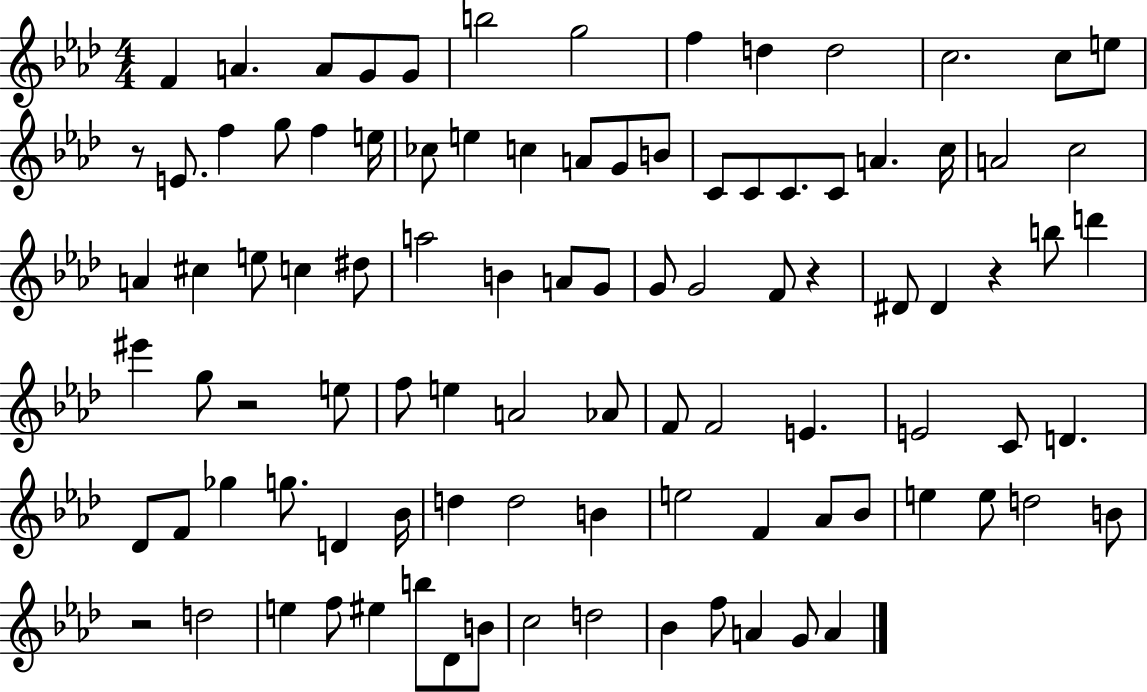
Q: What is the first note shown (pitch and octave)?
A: F4